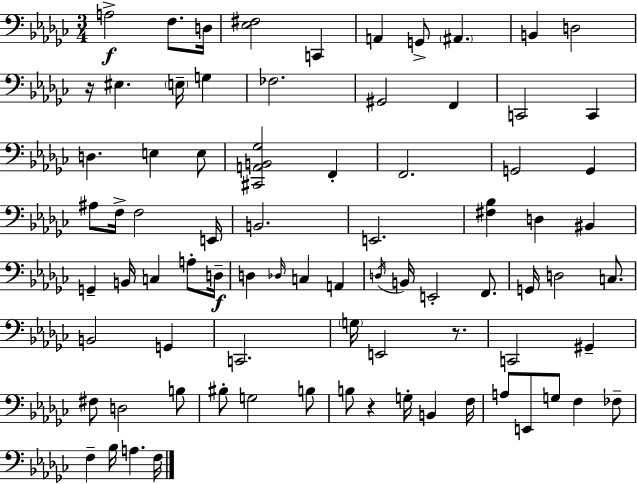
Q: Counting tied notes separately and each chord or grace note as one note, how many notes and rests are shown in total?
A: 80